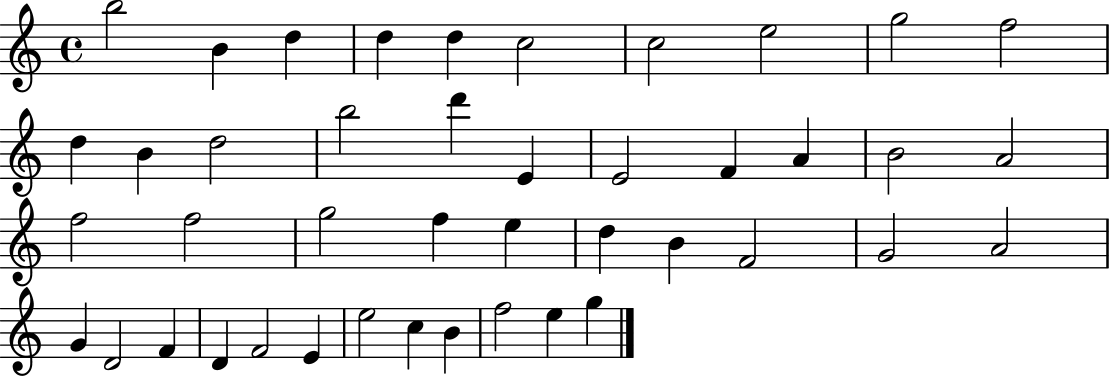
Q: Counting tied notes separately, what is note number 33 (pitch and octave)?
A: D4